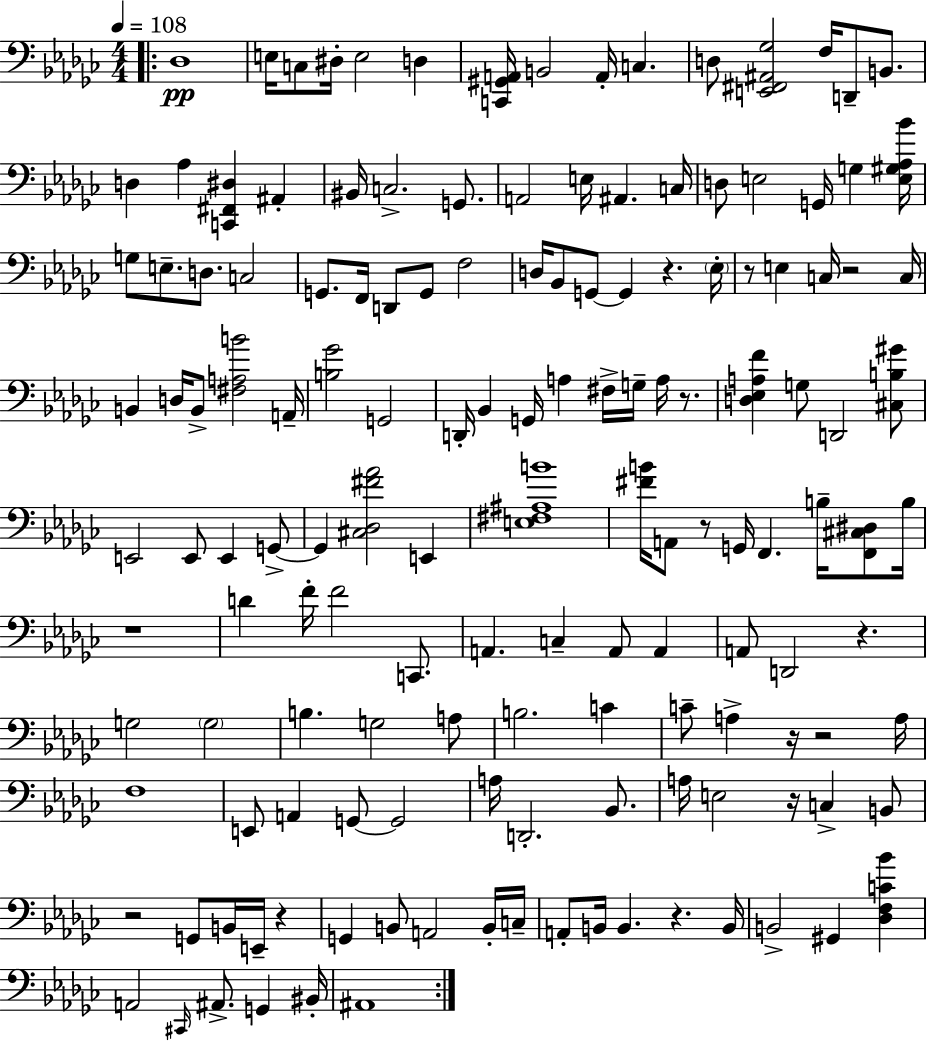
{
  \clef bass
  \numericTimeSignature
  \time 4/4
  \key ees \minor
  \tempo 4 = 108
  \repeat volta 2 { \bar ".|:" des1\pp | e16 c8 dis16-. e2 d4 | <c, gis, a,>16 b,2 a,16-. c4. | d8 <e, fis, ais, ges>2 f16 d,8-- b,8. | \break d4 aes4 <c, fis, dis>4 ais,4-. | bis,16 c2.-> g,8. | a,2 e16 ais,4. c16 | d8 e2 g,16 g4 <e gis aes bes'>16 | \break g8 e8.-- d8. c2 | g,8. f,16 d,8 g,8 f2 | d16 bes,8 g,8~ g,4 r4. \parenthesize ees16-. | r8 e4 c16 r2 c16 | \break b,4 d16 b,8-> <fis a b'>2 a,16-- | <b ges'>2 g,2 | d,16-. bes,4 g,16 a4 fis16-> g16-- a16 r8. | <d ees a f'>4 g8 d,2 <cis b gis'>8 | \break e,2 e,8 e,4 g,8->~ | g,4 <cis des fis' aes'>2 e,4 | <e fis ais b'>1 | <fis' b'>16 a,8 r8 g,16 f,4. b16-- <f, cis dis>8 b16 | \break r1 | d'4 f'16-. f'2 c,8. | a,4. c4-- a,8 a,4 | a,8 d,2 r4. | \break g2 \parenthesize g2 | b4. g2 a8 | b2. c'4 | c'8-- a4-> r16 r2 a16 | \break f1 | e,8 a,4 g,8~ g,2 | a16 d,2.-. bes,8. | a16 e2 r16 c4-> b,8 | \break r2 g,8 b,16 e,16-- r4 | g,4 b,8 a,2 b,16-. c16-- | a,8-. b,16 b,4. r4. b,16 | b,2-> gis,4 <des f c' bes'>4 | \break a,2 \grace { cis,16 } ais,8.-> g,4 bis,16-. | ais,1 | }
}